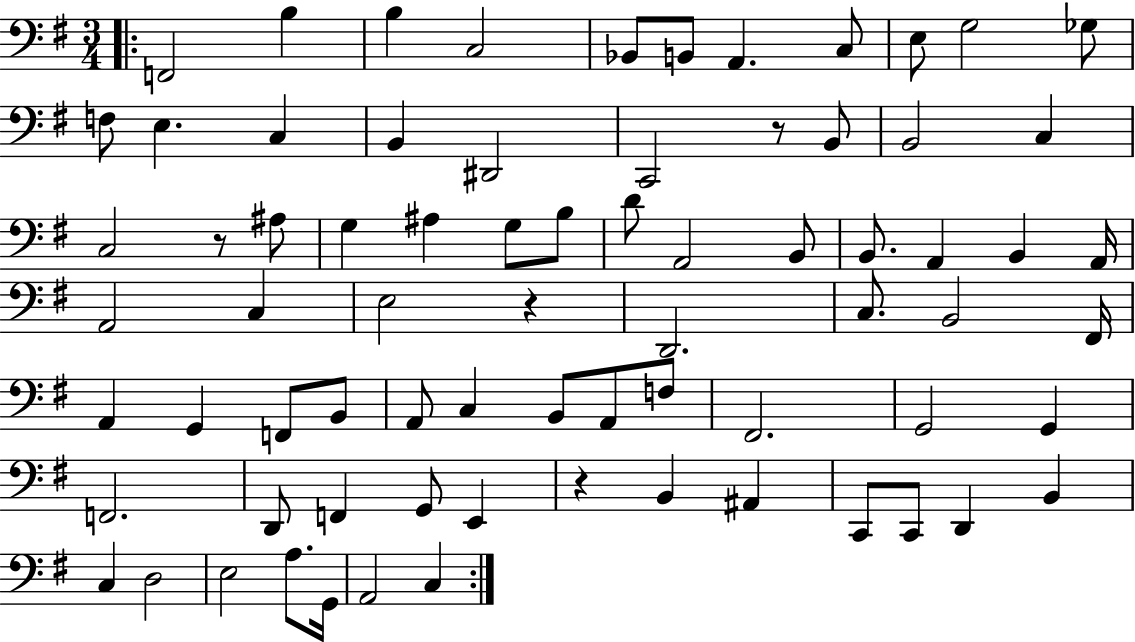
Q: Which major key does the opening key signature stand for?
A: G major